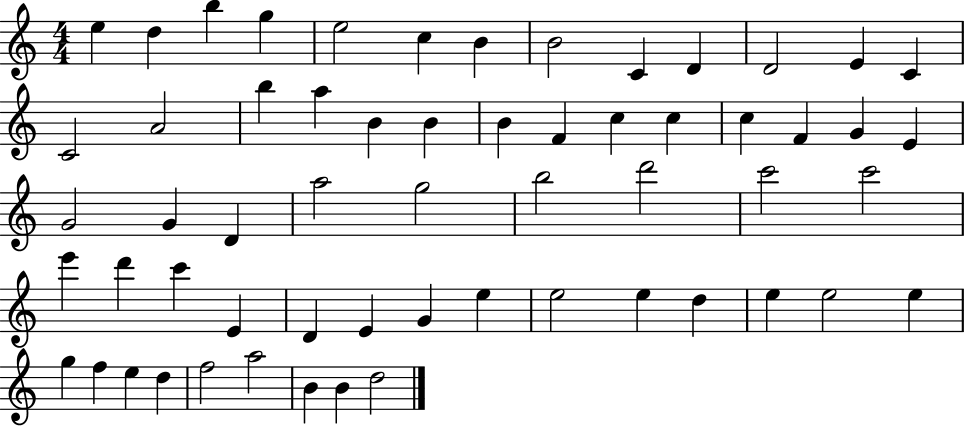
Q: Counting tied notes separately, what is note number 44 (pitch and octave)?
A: E5